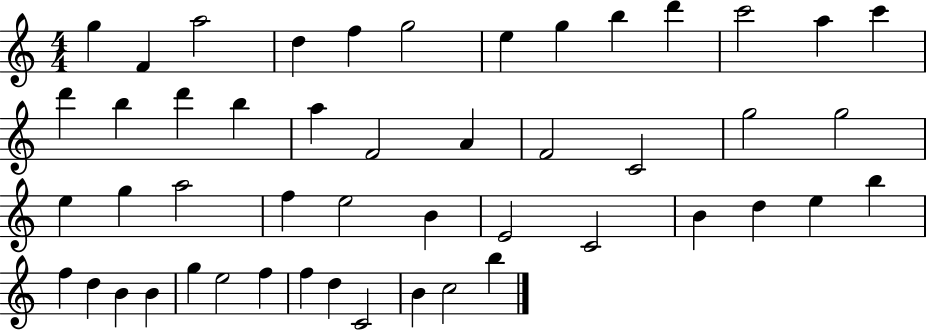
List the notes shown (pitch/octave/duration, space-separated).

G5/q F4/q A5/h D5/q F5/q G5/h E5/q G5/q B5/q D6/q C6/h A5/q C6/q D6/q B5/q D6/q B5/q A5/q F4/h A4/q F4/h C4/h G5/h G5/h E5/q G5/q A5/h F5/q E5/h B4/q E4/h C4/h B4/q D5/q E5/q B5/q F5/q D5/q B4/q B4/q G5/q E5/h F5/q F5/q D5/q C4/h B4/q C5/h B5/q